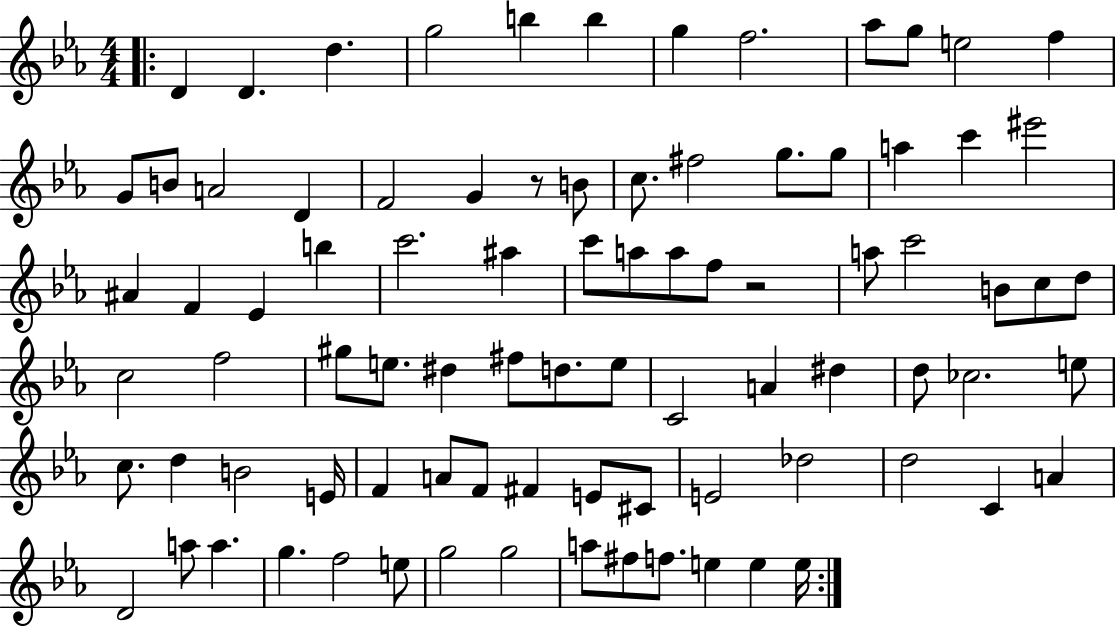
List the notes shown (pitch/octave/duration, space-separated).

D4/q D4/q. D5/q. G5/h B5/q B5/q G5/q F5/h. Ab5/e G5/e E5/h F5/q G4/e B4/e A4/h D4/q F4/h G4/q R/e B4/e C5/e. F#5/h G5/e. G5/e A5/q C6/q E#6/h A#4/q F4/q Eb4/q B5/q C6/h. A#5/q C6/e A5/e A5/e F5/e R/h A5/e C6/h B4/e C5/e D5/e C5/h F5/h G#5/e E5/e. D#5/q F#5/e D5/e. E5/e C4/h A4/q D#5/q D5/e Cb5/h. E5/e C5/e. D5/q B4/h E4/s F4/q A4/e F4/e F#4/q E4/e C#4/e E4/h Db5/h D5/h C4/q A4/q D4/h A5/e A5/q. G5/q. F5/h E5/e G5/h G5/h A5/e F#5/e F5/e. E5/q E5/q E5/s